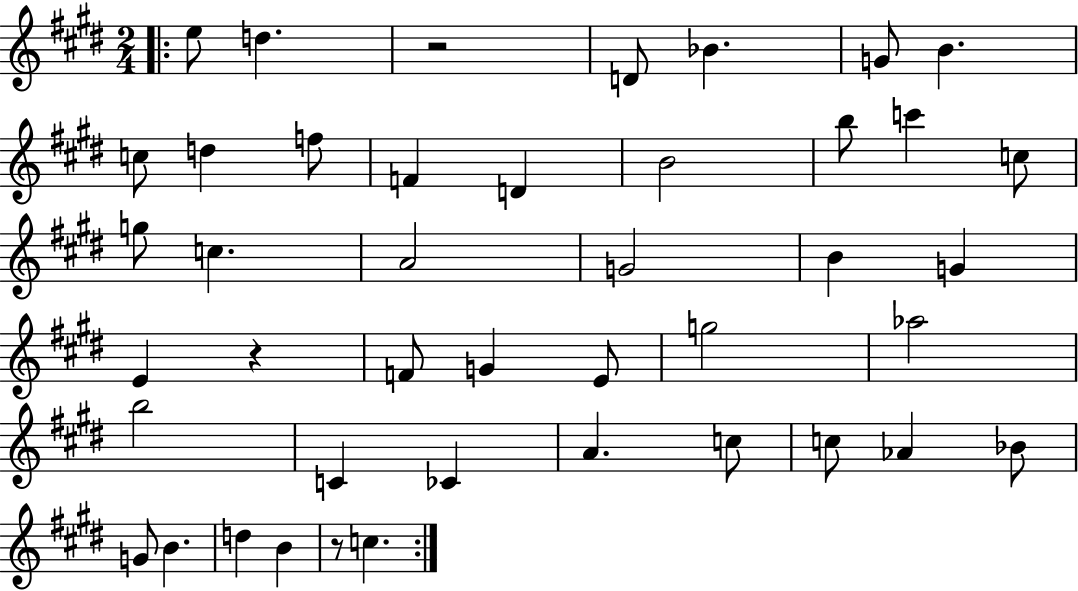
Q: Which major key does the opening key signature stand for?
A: E major